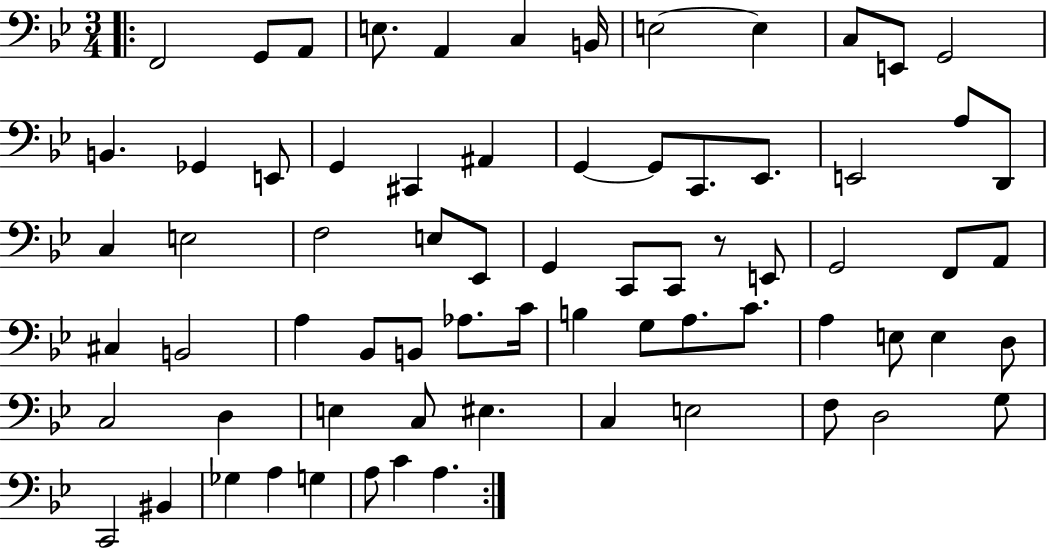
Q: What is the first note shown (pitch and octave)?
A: F2